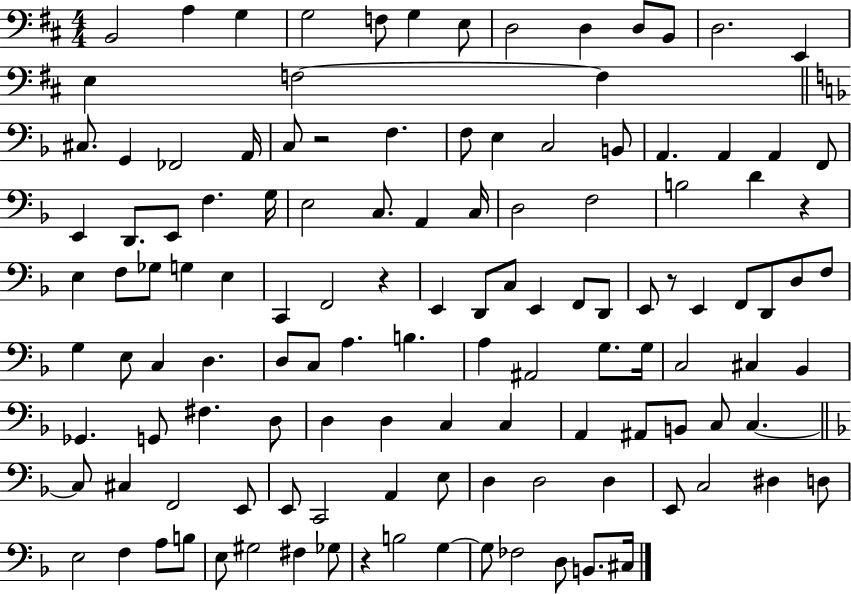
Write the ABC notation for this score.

X:1
T:
M:4/4
L:1/8
K:D clef=bass
B,,4 A,2 G,2 | G,4 =F, G,2 E, | D,4 D,2 D, B,, | D,6 E,,2 |
E,2 =F,4- =F,2 ||
K:Dm clef=bass
^C,3/2 G,,2 _F,,4 A,,/2 | C, z4 F,3 | F, E,2 C,4 =B,, | A,,3 A,,2 A,,2 F,, |
E,,2 D,,3/2 E,, F,3 G,/2 | E,4 C,3/2 A,,2 C,/2 | D,4 F,4 | =B,4 D2 z2 |
E,2 F, _G, =G,2 E,2 | C,,2 F,,4 z2 | E,,2 D,, C, E,,2 F,, D,, | E,, z E,,2 F,, D,, D, F, |
G,2 E, C,2 D,3 | D, C, A,3 =B,3 | A,2 ^A,,4 G,3/2 G,/2 | C,4 ^C,2 B,,2 |
_G,,3 =G,, ^F,3 D, | D,2 D,2 C,2 C,2 | A,,2 ^A,, =B,, C, C,3- ||
K:F clef=bass
C, ^C,2 F,,4 E,, | E,, C,,4 A,,2 E, | D,2 D,4 D,2 | E,, C,4 ^D,2 =D, |
E,4 F,2 A, =B, | E, ^G,4 ^F,2 _G, | z2 =B,4 G,2- | G, _F,4 D, =B,,3/2 ^C,/2 |]